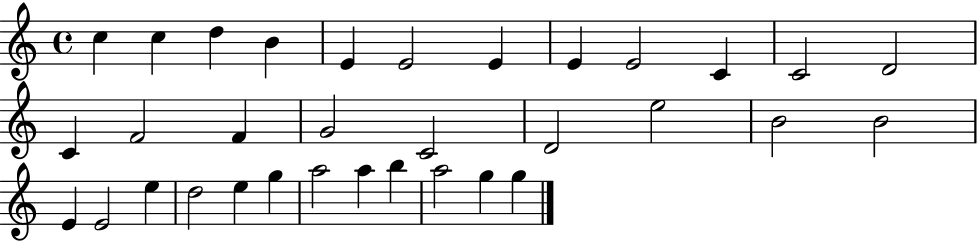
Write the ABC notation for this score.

X:1
T:
M:C
L:1/8
K:C
c2 c2 d2 B2 | E2 E4 E2 | E2 E4 C2 | C4 D4 |
C2 F4 F2 | G4 C4 | D4 e4 | B4 B4 |
E2 E4 e2 | d4 e2 g2 | a4 a2 b2 | a4 g2 g2 |]